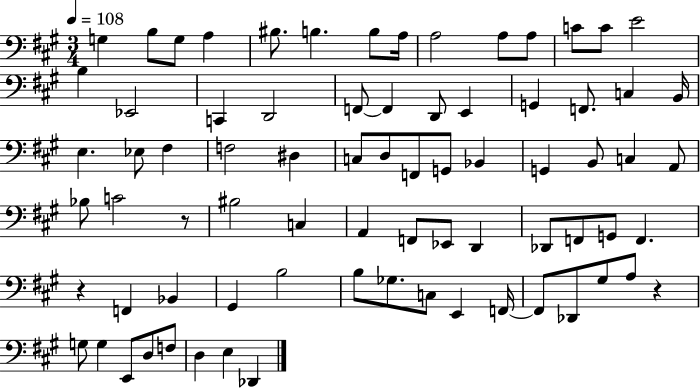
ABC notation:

X:1
T:
M:3/4
L:1/8
Q:1/4=108
K:A clef=bass
=G,2 B, =G, A,2 | ^B,3/2 =B,3 =B, A,/2 | A,4 A, A, | =C =C E4 |
B,2 _E,,4 | =C,,2 D,,4 | =F,,- =F,,2 D,, E,,2 | =G,,2 =F,,3/2 =C,2 B,,/2 |
E,3 _E, F,2 | =F,4 ^D,2 | =C, D, =F,, =G,, _B,,2 | =G,,2 B,, =C,2 A,, |
_B, =C4 z | ^B,4 =C,2 | A,,2 =F,, _E,, D,,2 | _D,, =F,, =G,, =F,,3 |
z2 =F,,2 _B,,2 | G,,2 B,4 | B, _G,3/2 =C, E,,2 =F,,/2- | =F,, _D,, G, A, z2 |
=G, =G,2 E,, D, =F, | D,2 E,2 _D,,2 |]